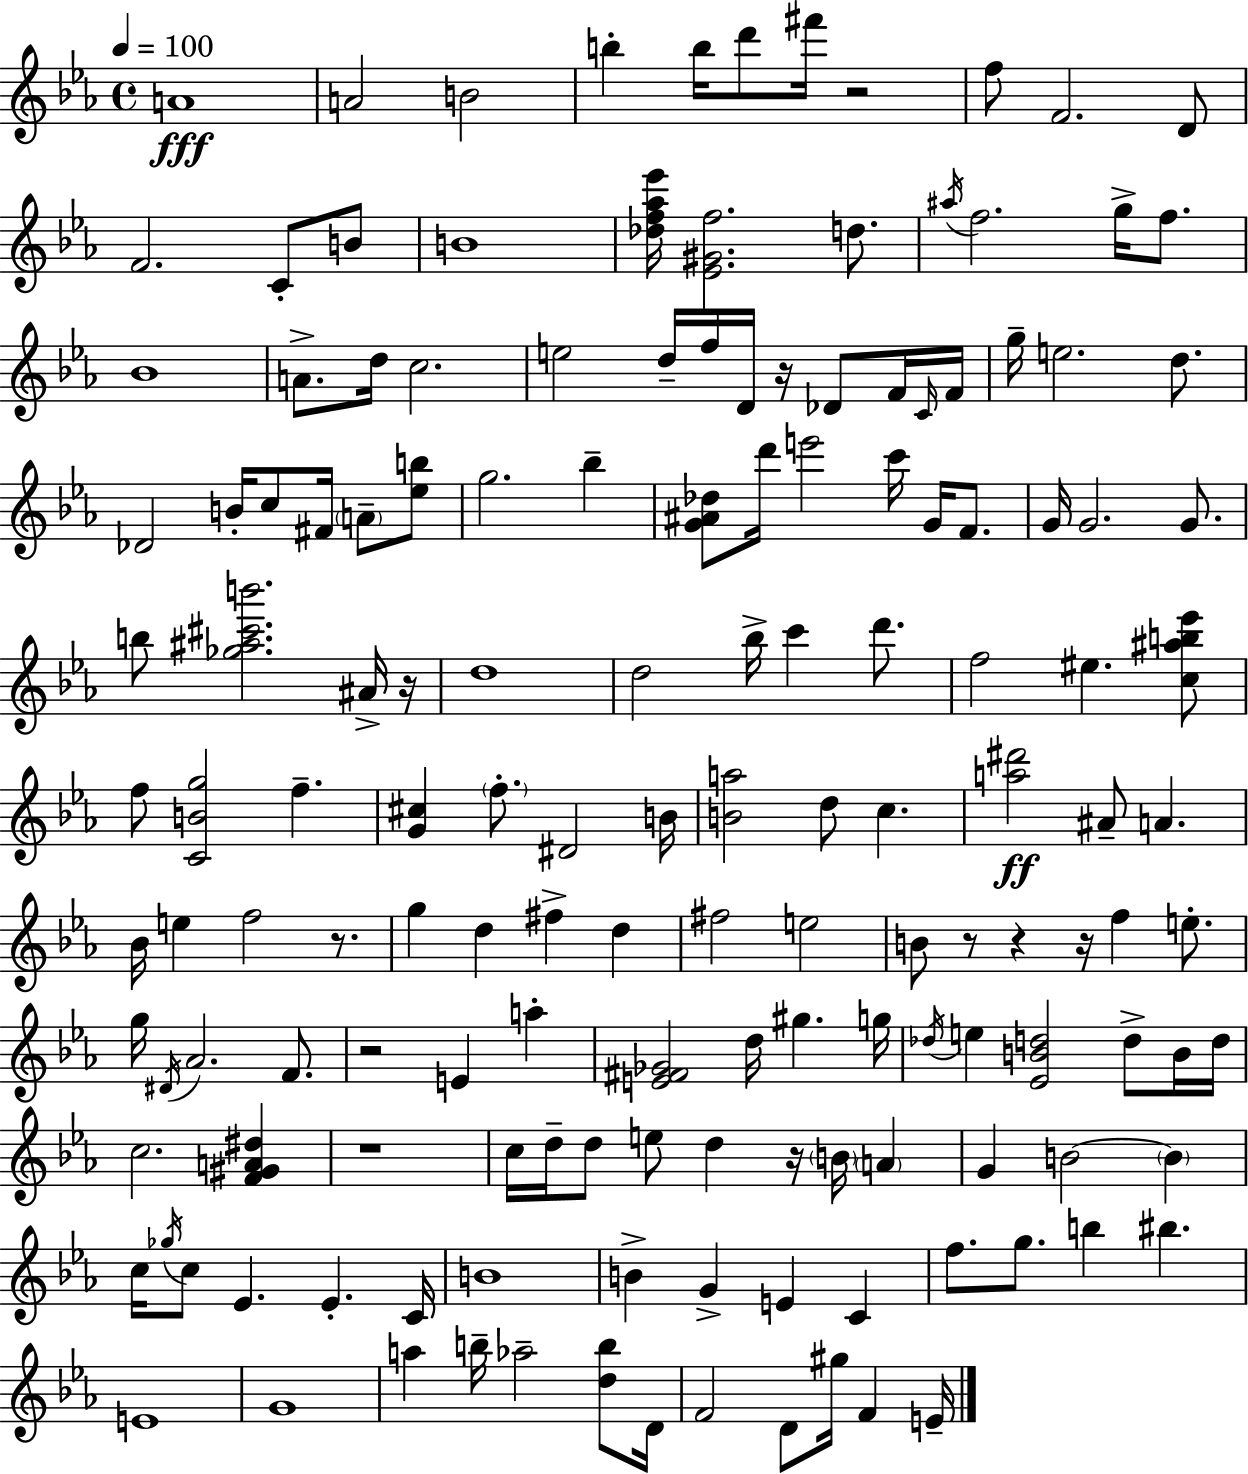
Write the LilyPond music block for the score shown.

{
  \clef treble
  \time 4/4
  \defaultTimeSignature
  \key ees \major
  \tempo 4 = 100
  a'1\fff | a'2 b'2 | b''4-. b''16 d'''8 fis'''16 r2 | f''8 f'2. d'8 | \break f'2. c'8-. b'8 | b'1 | <des'' f'' aes'' ees'''>16 <ees' gis' f''>2. d''8. | \acciaccatura { ais''16 } f''2. g''16-> f''8. | \break bes'1 | a'8.-> d''16 c''2. | e''2 d''16-- f''16 d'16 r16 des'8 f'16 \grace { c'16 } f'16 | g''16-- e''2. d''8. | \break des'2 b'16-. c''8 fis'16 \parenthesize a'8-- <ees'' b''>8 | g''2. bes''4-- | <g' ais' des''>8 d'''16 e'''2 c'''16 g'16 f'8. | g'16 g'2. g'8. | \break b''8 <ges'' ais'' cis''' b'''>2. ais'16-> r16 | d''1 | d''2 bes''16-> c'''4 d'''8. | f''2 eis''4. <c'' ais'' b'' ees'''>8 | \break f''8 <c' b' g''>2 f''4.-- | <g' cis''>4 \parenthesize f''8.-. dis'2 b'16 | <b' a''>2 d''8 c''4. | <a'' dis'''>2\ff ais'8-- a'4. | \break bes'16 e''4 f''2 r8. | g''4 d''4 fis''4-> d''4 | fis''2 e''2 | b'8 r8 r4 r16 f''4 e''8.-. | \break g''16 \acciaccatura { dis'16 } aes'2. f'8. | r2 e'4 a''4-. | <e' fis' ges'>2 d''16 gis''4. g''16 | \acciaccatura { des''16 } e''4 <ees' b' d''>2 d''8-> b'16 d''16 | \break c''2. <f' gis' a' dis''>4 | r1 | c''16 d''16-- d''8 e''8 d''4 r16 \parenthesize b'16 \parenthesize a'4 | g'4 b'2~ \parenthesize b'4 | \break c''16 \acciaccatura { ges''16 } c''8 ees'4. ees'4.-. c'16 | b'1 | b'4-> g'4-> e'4 c'4 | f''8. g''8. b''4 bis''4. | \break e'1 | g'1 | a''4 b''16-- aes''2-- <d'' b''>8 d'16 | f'2 d'8 gis''16 f'4 e'16-- | \break \bar "|."
}